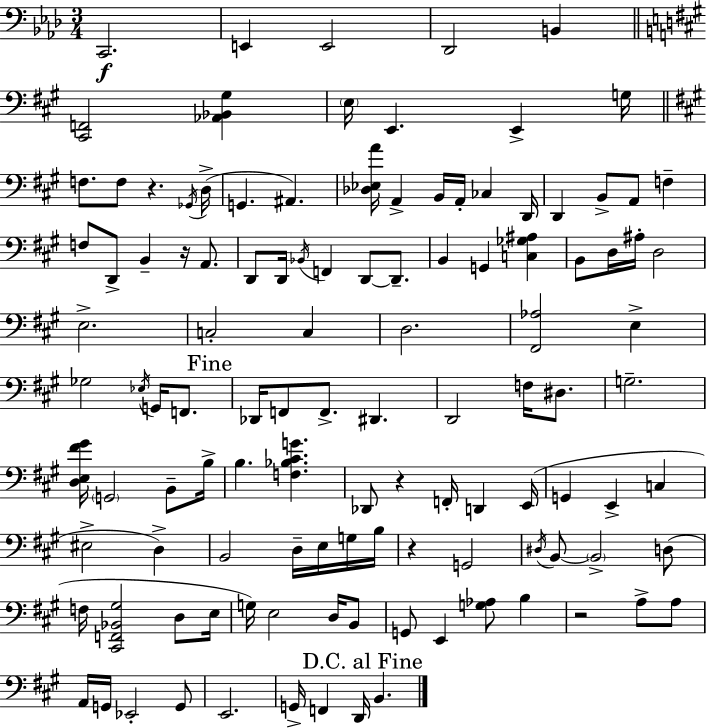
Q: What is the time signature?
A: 3/4